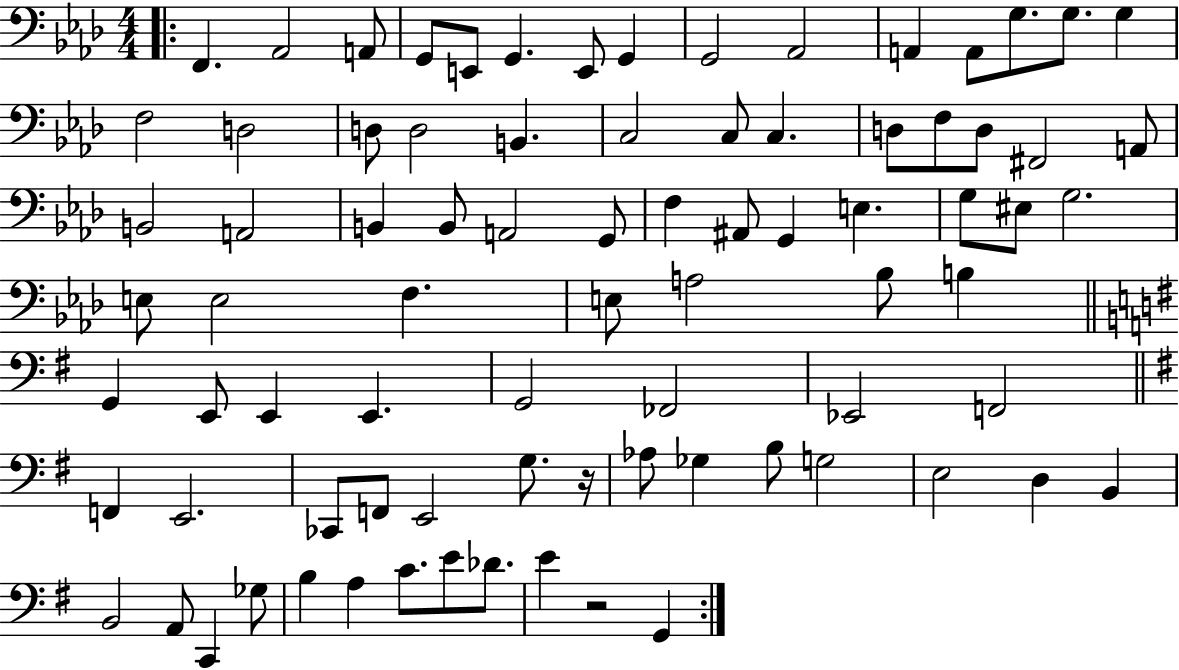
{
  \clef bass
  \numericTimeSignature
  \time 4/4
  \key aes \major
  \repeat volta 2 { \bar ".|:" f,4. aes,2 a,8 | g,8 e,8 g,4. e,8 g,4 | g,2 aes,2 | a,4 a,8 g8. g8. g4 | \break f2 d2 | d8 d2 b,4. | c2 c8 c4. | d8 f8 d8 fis,2 a,8 | \break b,2 a,2 | b,4 b,8 a,2 g,8 | f4 ais,8 g,4 e4. | g8 eis8 g2. | \break e8 e2 f4. | e8 a2 bes8 b4 | \bar "||" \break \key g \major g,4 e,8 e,4 e,4. | g,2 fes,2 | ees,2 f,2 | \bar "||" \break \key e \minor f,4 e,2. | ces,8 f,8 e,2 g8. r16 | aes8 ges4 b8 g2 | e2 d4 b,4 | \break b,2 a,8 c,4 ges8 | b4 a4 c'8. e'8 des'8. | e'4 r2 g,4 | }
}